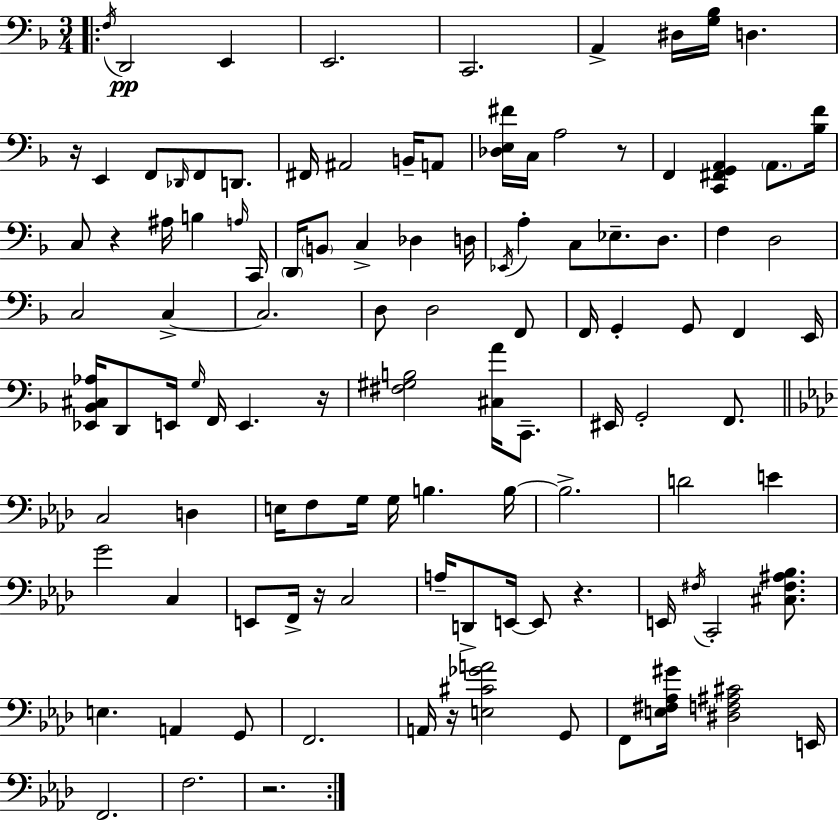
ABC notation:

X:1
T:
M:3/4
L:1/8
K:F clef=bass
|: {/F,/2} !pp!D,,4 E,,2 | E,,6 | C,,6 | !accent!A,,2 ^D,/2 [G,B,]/2 =D,3 |
z/2 E,,2 F,, {_D,,/2} F,, =D,,3/2 | ^F,,/2 ^A,,4 !tenuto!=B,,/2 =A,, | [_D,E,^F]/2 C,/2 A,4 z | F,,2 [C,,^F,,G,,A,,]2 A,,3/2 [B,=F]/2 |
C, z2 ^A,/2 =B,2 {=A,/2} C,,/2 | D,,/2 =B,, !accent!C,2 _D,2 =D,/2 | {/_E,,/2} .A,2 C, !tenuto!_E,3/2 D,3/2 | F,2 D,4 |
C,4 !accent!C,2- | C,6 | D, D,4 F,, | F,,/2 .G,,2 G,, F,,2 E,,/2 |
[_E,,B,,^C,_A,]/2 D,, =E,,/2 {G,/2} F,,/2 =E,,3 z/2 | [^F,^G,=B,]4 [^C,A]/2 !tenuto!=C,,3/2 | ^E,,/2 .G,,4 F,,3/2 ||
K:Ab clef=bass
C,4 =D,2 | =E,/2 F, G,/2 G,/2 =B,3 =B,/2- | !accent!=B,6 | =D4 =E2 |
G4 C,2 | =E,, !accent!F,,/2 z/2 C,4 | !tenuto!=A,/2 !accent!=D,, =E,,/2- =E,, z3 | =E,,/2 {/^F,/2} .C,,4 [^C,^F,^A,B,]3/2 |
=E,3 =A,,2 G,, | F,,6 | =A,,/2 z/2 [=E,^C_G=A]4 =G,, | F,, [=E,^F,A,^G]/2 [^D,=F,^A,^C]4 =E,,/2 |
F,,6 | F,6 | z6 :|